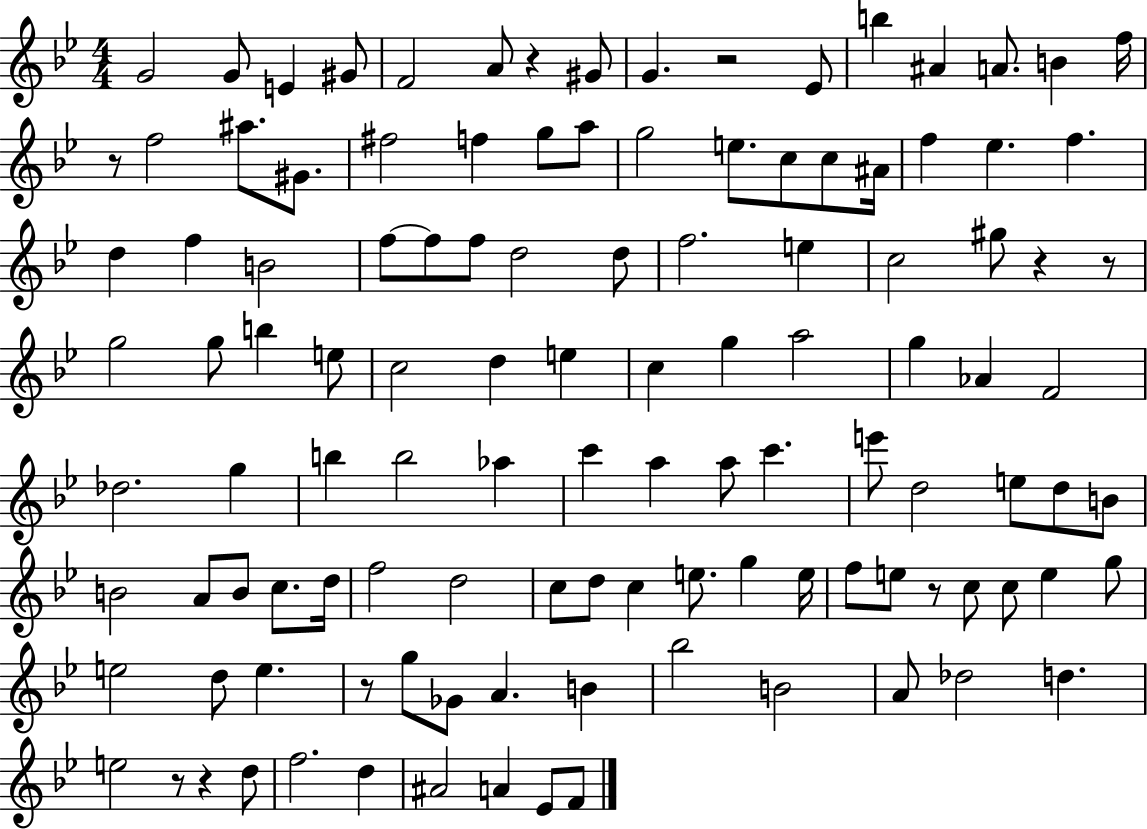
G4/h G4/e E4/q G#4/e F4/h A4/e R/q G#4/e G4/q. R/h Eb4/e B5/q A#4/q A4/e. B4/q F5/s R/e F5/h A#5/e. G#4/e. F#5/h F5/q G5/e A5/e G5/h E5/e. C5/e C5/e A#4/s F5/q Eb5/q. F5/q. D5/q F5/q B4/h F5/e F5/e F5/e D5/h D5/e F5/h. E5/q C5/h G#5/e R/q R/e G5/h G5/e B5/q E5/e C5/h D5/q E5/q C5/q G5/q A5/h G5/q Ab4/q F4/h Db5/h. G5/q B5/q B5/h Ab5/q C6/q A5/q A5/e C6/q. E6/e D5/h E5/e D5/e B4/e B4/h A4/e B4/e C5/e. D5/s F5/h D5/h C5/e D5/e C5/q E5/e. G5/q E5/s F5/e E5/e R/e C5/e C5/e E5/q G5/e E5/h D5/e E5/q. R/e G5/e Gb4/e A4/q. B4/q Bb5/h B4/h A4/e Db5/h D5/q. E5/h R/e R/q D5/e F5/h. D5/q A#4/h A4/q Eb4/e F4/e